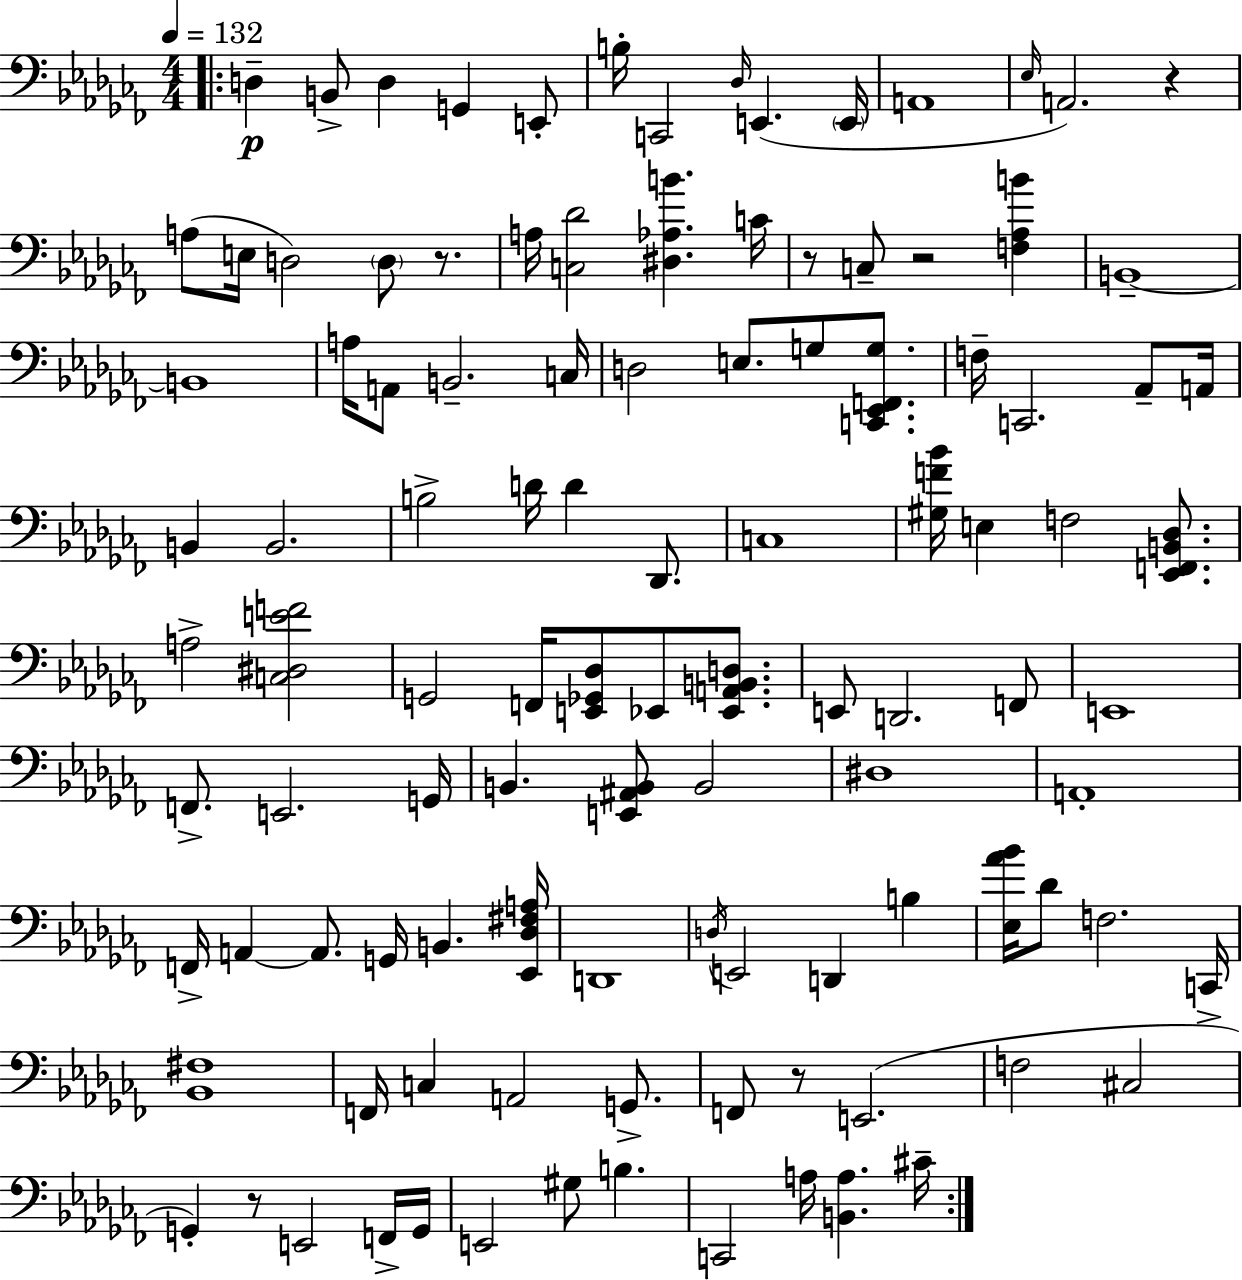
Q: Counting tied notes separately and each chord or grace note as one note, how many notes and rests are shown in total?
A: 108